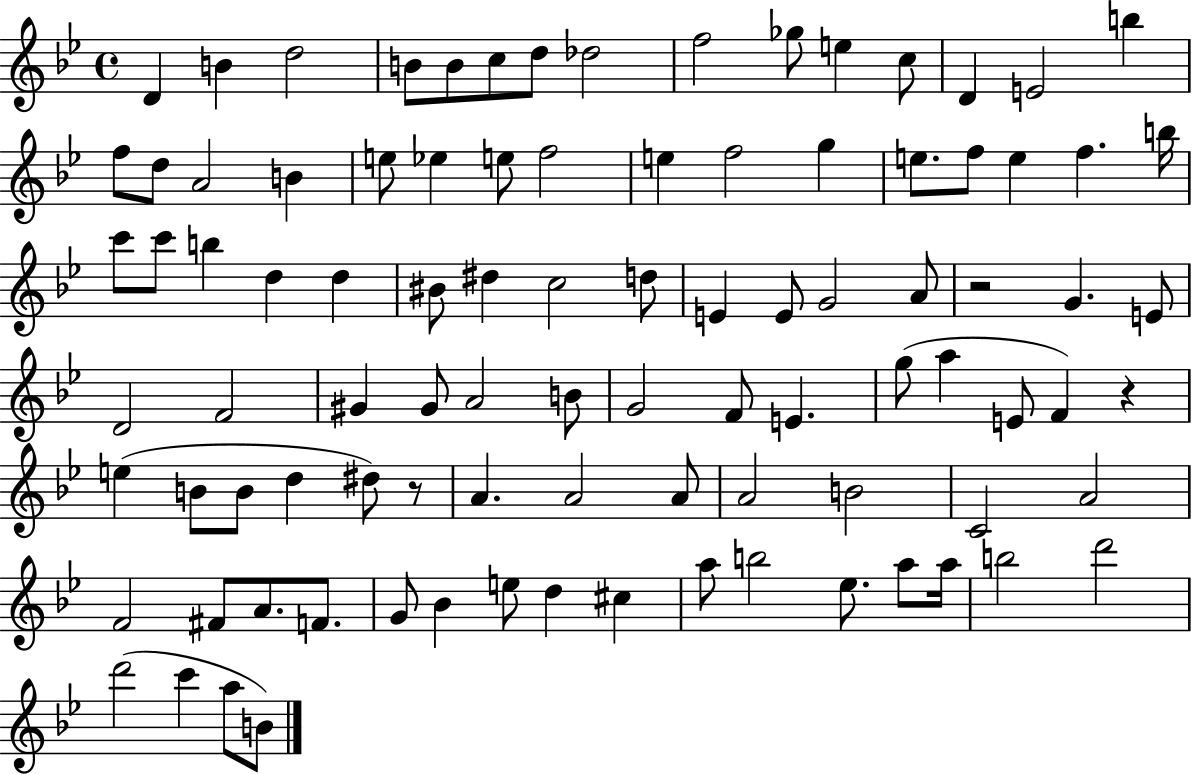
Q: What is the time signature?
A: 4/4